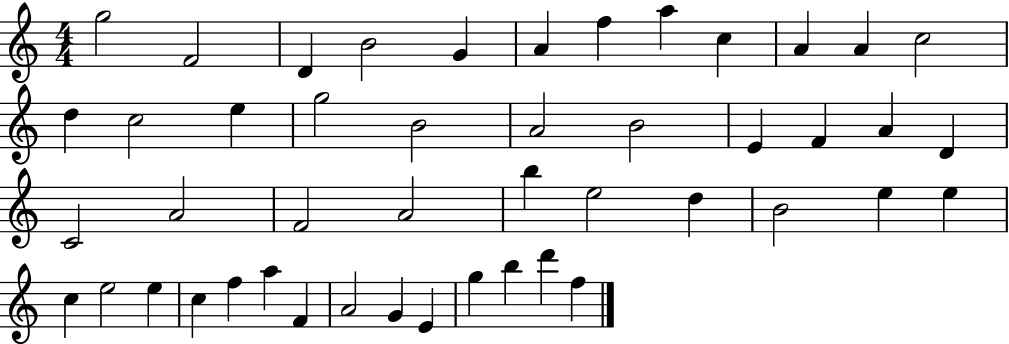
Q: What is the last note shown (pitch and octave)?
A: F5